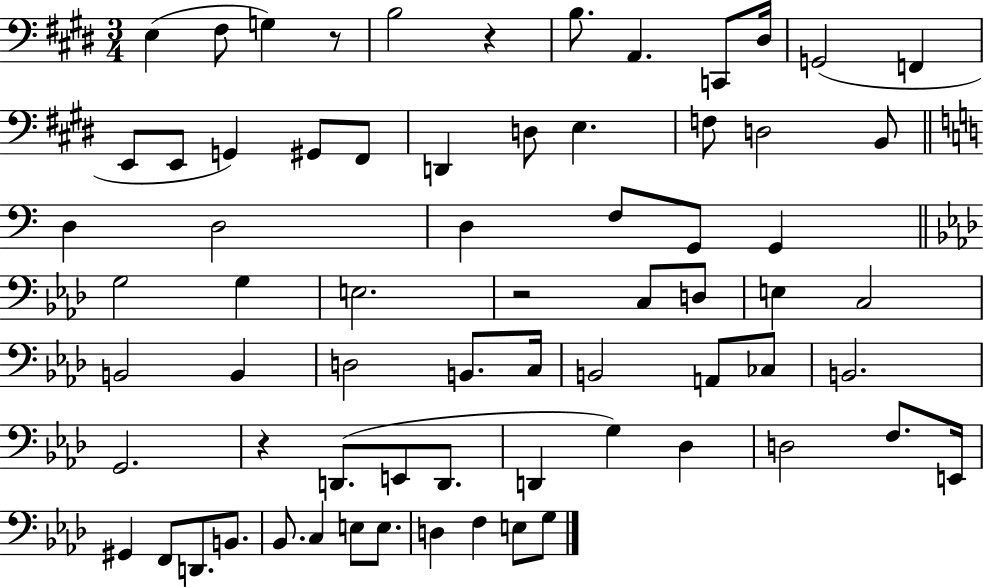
E3/q F#3/e G3/q R/e B3/h R/q B3/e. A2/q. C2/e D#3/s G2/h F2/q E2/e E2/e G2/q G#2/e F#2/e D2/q D3/e E3/q. F3/e D3/h B2/e D3/q D3/h D3/q F3/e G2/e G2/q G3/h G3/q E3/h. R/h C3/e D3/e E3/q C3/h B2/h B2/q D3/h B2/e. C3/s B2/h A2/e Cb3/e B2/h. G2/h. R/q D2/e. E2/e D2/e. D2/q G3/q Db3/q D3/h F3/e. E2/s G#2/q F2/e D2/e. B2/e. Bb2/e. C3/q E3/e E3/e. D3/q F3/q E3/e G3/e